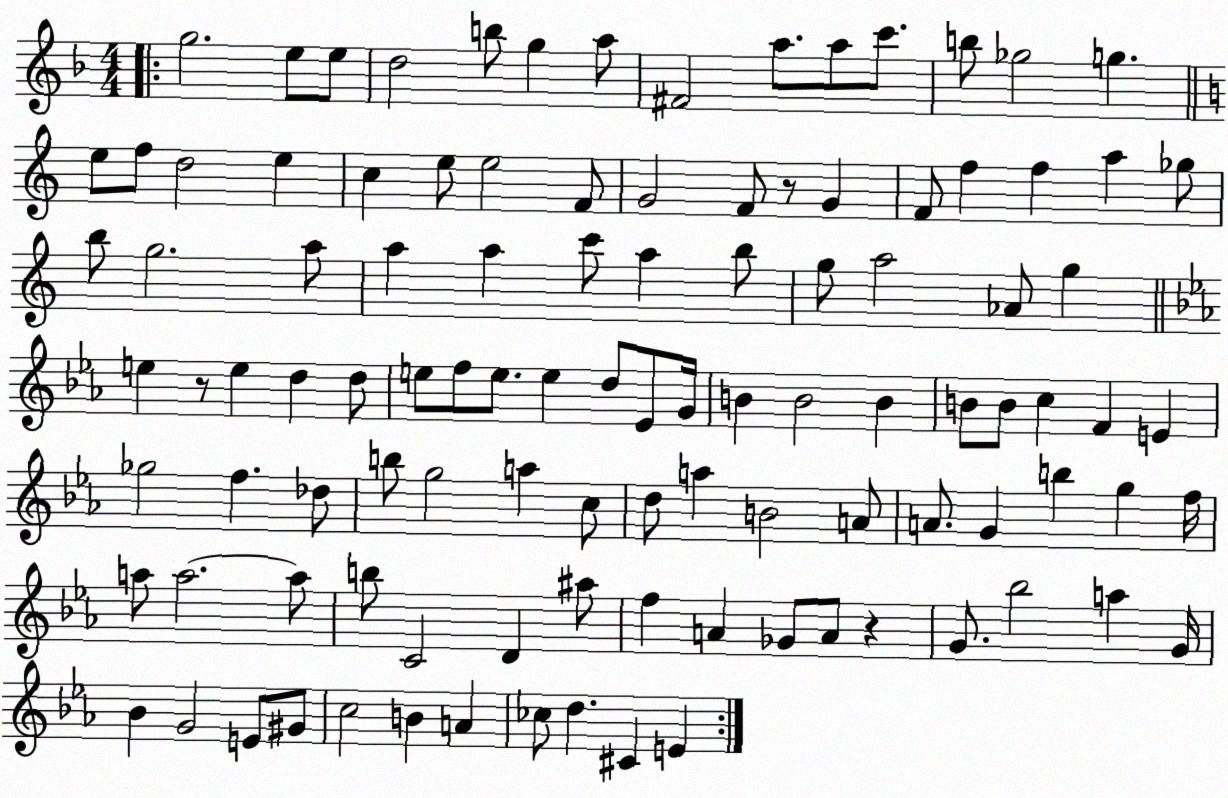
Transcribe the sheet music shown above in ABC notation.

X:1
T:
M:4/4
L:1/8
K:F
|: g6 e e | d4 =b g2 a | ^F4 a3/2 a c'3/2 | =b _g4 =g3 ||
K:C
e f d4 e2 | c2 e e4 F | G4 F z G2 | F f2 f2 a2 _g |
b g6 a | a2 a2 c' a2 b | g a4 _A g2 ||
K:Eb
=e2 z =e2 d2 d | =e f =e3/2 =e2 d _E G/2 | =B2 =B4 =B2 | =B =B c2 F2 =E2 |
_g4 f3 _d | =b g4 =a2 c | d =a2 =B4 =A | =A3/2 G2 =b2 g2 f/2 |
=a =a6- =a | =b C4 D2 ^a | f2 =A2 _G =A z2 | G3/2 b4 =a2 G/2 |
B2 G4 =E ^G | c4 =B2 =A2 | _c d3 ^C2 =E2 :|